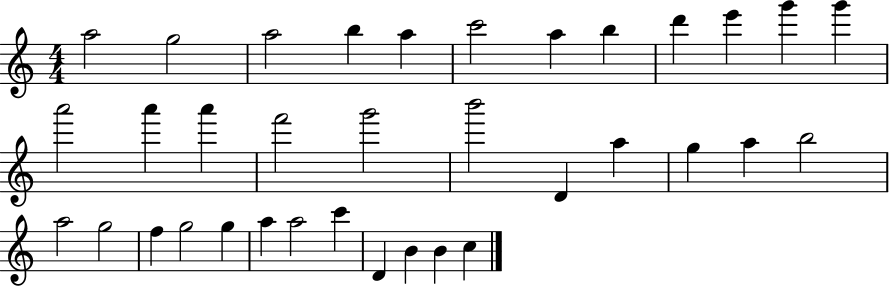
A5/h G5/h A5/h B5/q A5/q C6/h A5/q B5/q D6/q E6/q G6/q G6/q A6/h A6/q A6/q F6/h G6/h B6/h D4/q A5/q G5/q A5/q B5/h A5/h G5/h F5/q G5/h G5/q A5/q A5/h C6/q D4/q B4/q B4/q C5/q